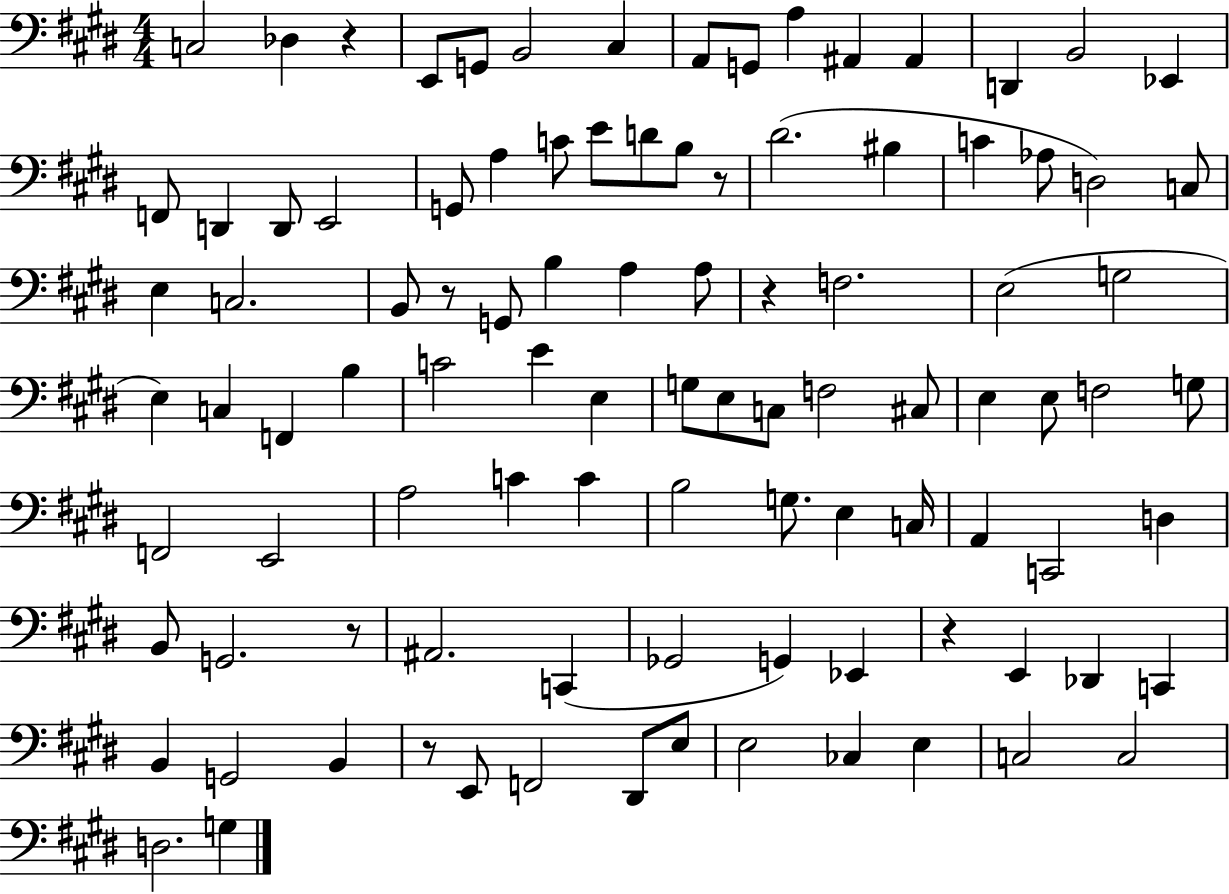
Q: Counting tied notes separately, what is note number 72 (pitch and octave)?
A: C2